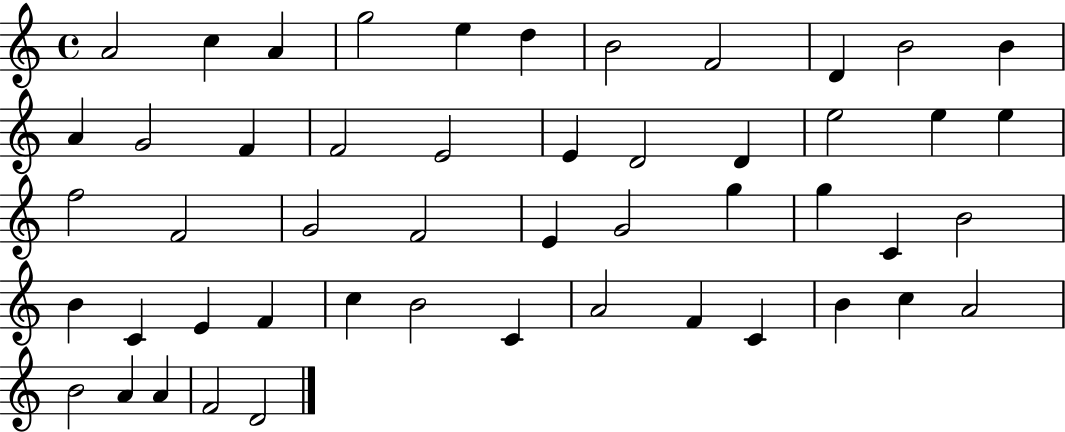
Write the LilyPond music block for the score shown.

{
  \clef treble
  \time 4/4
  \defaultTimeSignature
  \key c \major
  a'2 c''4 a'4 | g''2 e''4 d''4 | b'2 f'2 | d'4 b'2 b'4 | \break a'4 g'2 f'4 | f'2 e'2 | e'4 d'2 d'4 | e''2 e''4 e''4 | \break f''2 f'2 | g'2 f'2 | e'4 g'2 g''4 | g''4 c'4 b'2 | \break b'4 c'4 e'4 f'4 | c''4 b'2 c'4 | a'2 f'4 c'4 | b'4 c''4 a'2 | \break b'2 a'4 a'4 | f'2 d'2 | \bar "|."
}